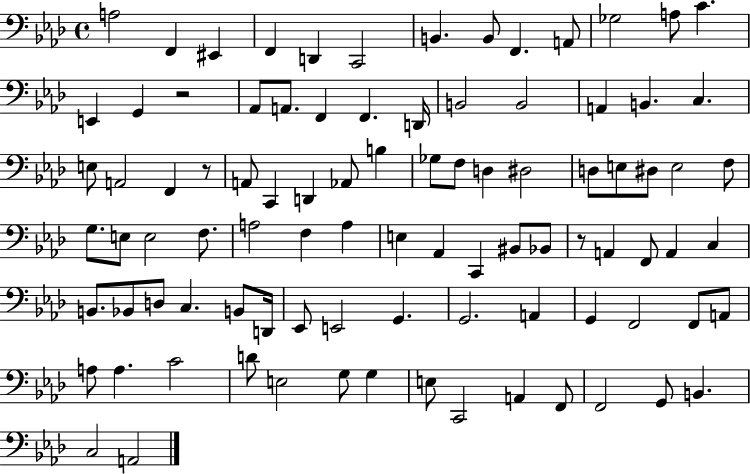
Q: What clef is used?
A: bass